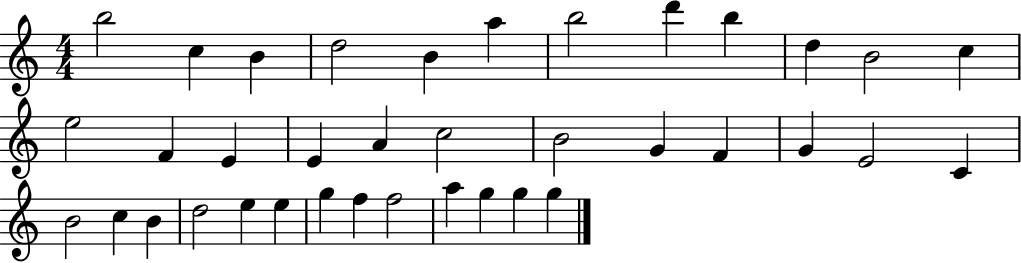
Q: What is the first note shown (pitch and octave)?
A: B5